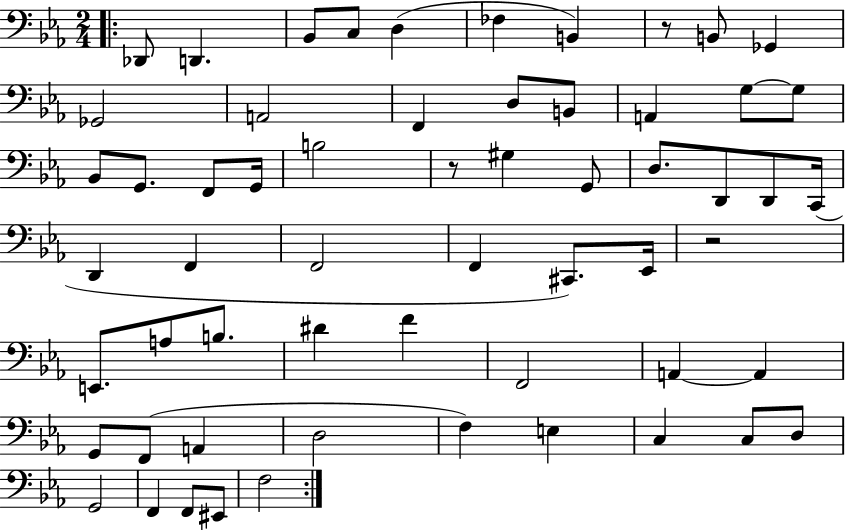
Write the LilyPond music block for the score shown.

{
  \clef bass
  \numericTimeSignature
  \time 2/4
  \key ees \major
  \repeat volta 2 { \bar ".|:" des,8 d,4. | bes,8 c8 d4( | fes4 b,4) | r8 b,8 ges,4 | \break ges,2 | a,2 | f,4 d8 b,8 | a,4 g8~ g8 | \break bes,8 g,8. f,8 g,16 | b2 | r8 gis4 g,8 | d8. d,8 d,8 c,16( | \break d,4 f,4 | f,2 | f,4 cis,8.) ees,16 | r2 | \break e,8. a8 b8. | dis'4 f'4 | f,2 | a,4~ a,4 | \break g,8 f,8( a,4 | d2 | f4) e4 | c4 c8 d8 | \break g,2 | f,4 f,8 eis,8 | f2 | }
}